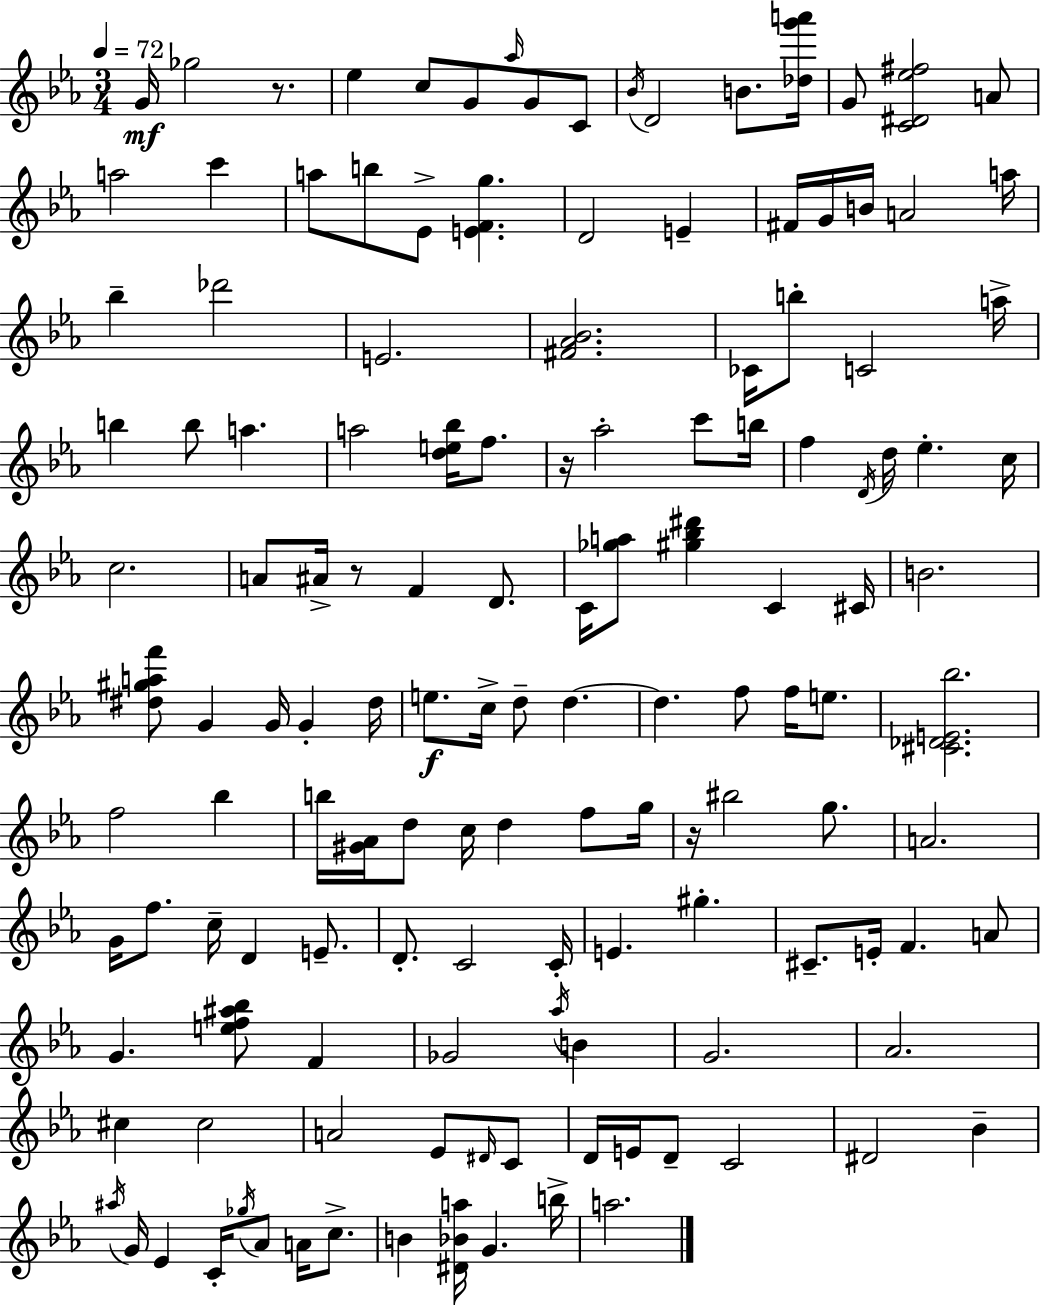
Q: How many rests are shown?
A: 4